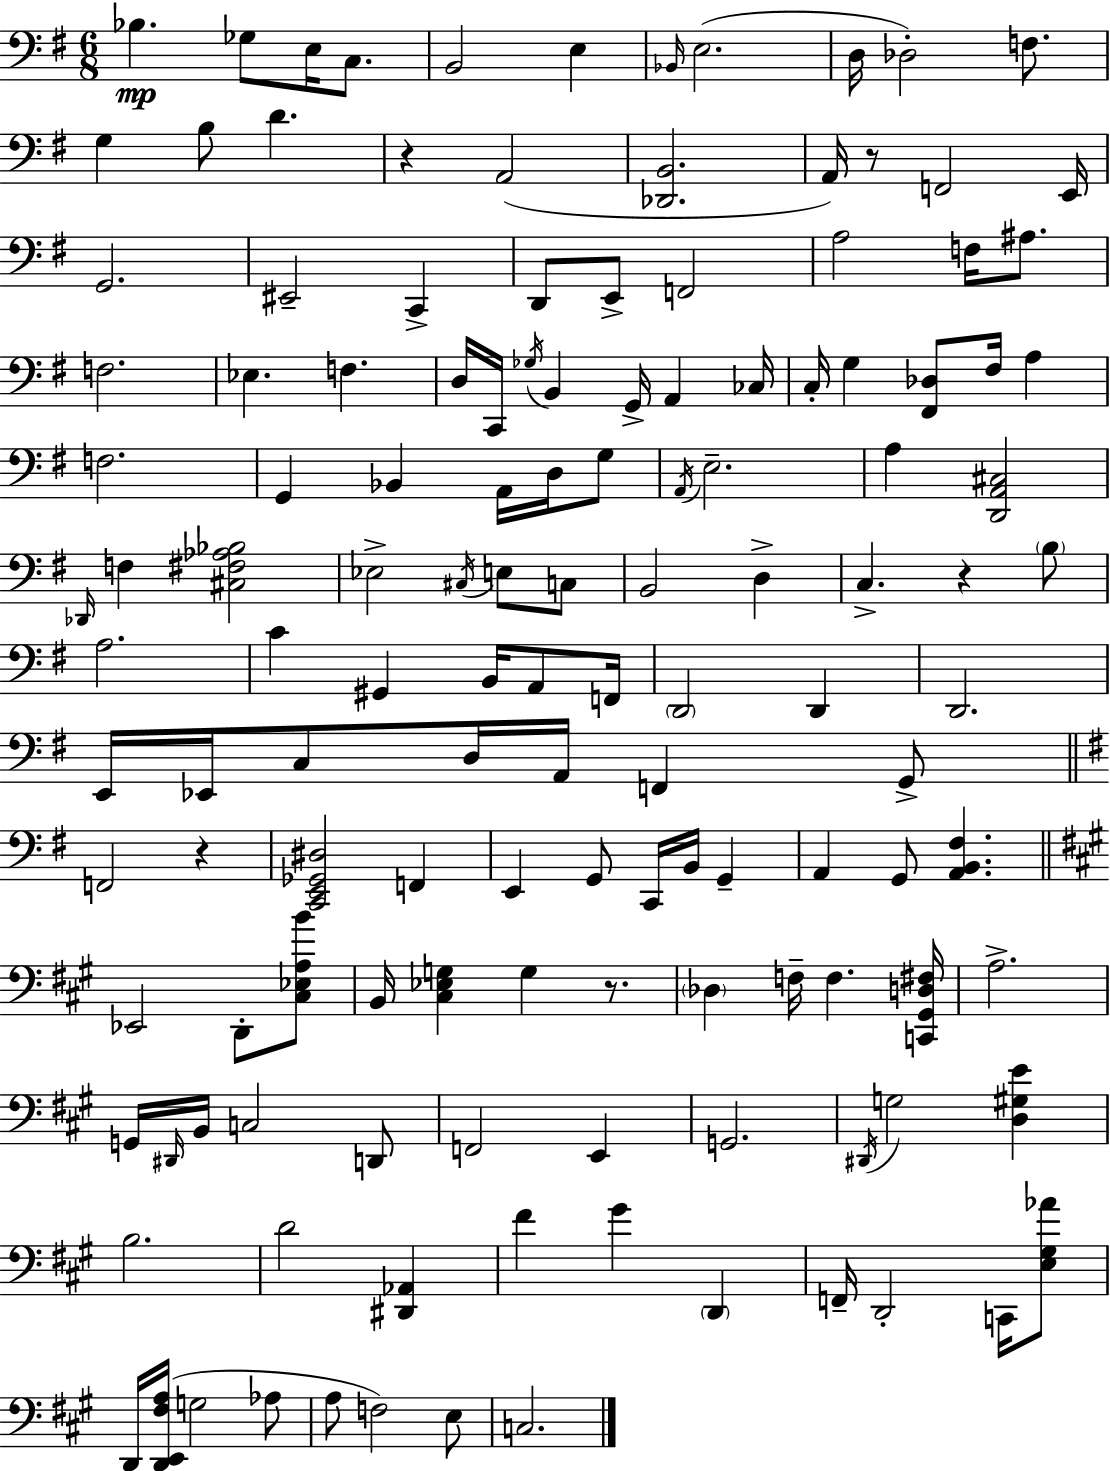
X:1
T:
M:6/8
L:1/8
K:Em clef=bass
!mp!_B,3 _G, E,/2 C,3/2 | B,,4 E,2 | {_B,,/2} (E,6 | D,/2 ._D,4) =F,3/2 |
G,2 B, D3 | z2 (A,,4 | [_D,,B,,]6 | A,,/2) z =F,,4 E,,/2 |
G,,6 | !tenuto!^E,,4 !accent!C,,2 | D,, !accent!E,, =F,,4 | A,4 =F,/2 ^A,3/2 |
=F,6 | _E,3 =F,3 | D,/2 C,,/2 {/_G,/2} B,,2 !accent!=G,,/2 A,,2 _C,/2 | .C,/2 G,2 [F,,_D,] F,/2 A,2 |
=F,6 | G,,2 _B,,2 A,,/2 D,/2 G, | {/A,,/2} !tenuto!E,6 | A,2 [D,,A,,^C,]4 |
{_D,,/2} =F,2 [^C,^F,_A,_B,]4 | !accent!_E,4 {/^C,/2} =E, =C, | B,,4 !accent!D,2 | !accent!C,3 z2 B, |
A,6 | C2 ^G,,2 B,,/2 A,, =F,,/2 | D,,4 D,,2 | D,,6 |
E,,/2 _E,,/2 C, D,/2 A,,/2 =F,,2 !accent!G,, ||
K:G clef=bass
=F,,4 z2 | [C,,E,,_G,,^D,]4 =F,,2 | E,,2 G,, C,,/2 B,,/2 !tenuto!G,,2 | A,,2 G,, [A,,B,,F,]3 ||
K:A clef=bass
_E,,4 .D,, [C,_E,A,B] | B,,/2 [C,_E,=G,]2 =G,2 z3/2 | _D,2 !tenuto!=F,/2 =F,3 [=C,,G,,=D,^F,]/2 | !accent!A,6 |
=G,,/2 {^D,,/2} B,,/2 =C,4 =D,, | =F,,4 E,,2 | =G,,6 | {/^D,,/2} =G,4 [=D,^G,E]2 |
B,6 | D4 [^D,,_A,,]2 | F2 G2 D,,2 | !tenuto!=F,,/2 .D,,4 =C,,/2 [E,G,_A] |
D,,/2 ([D,,E,,F,A,]/2 =G,4 _A, | A, =F,4) E, | =C,6 |]